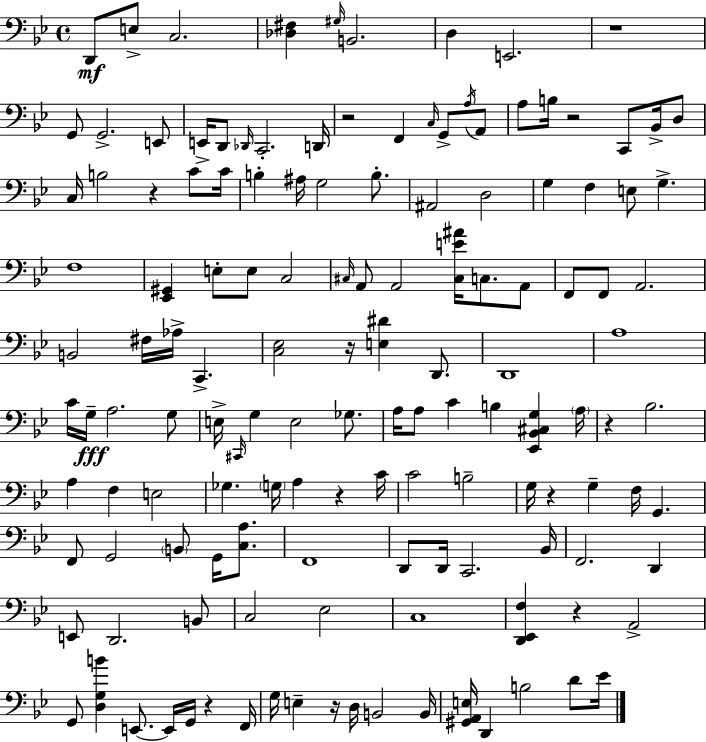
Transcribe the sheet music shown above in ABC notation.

X:1
T:
M:C
L:1/8
K:Gm clef=bass
!mf!D,, !accent!=E, C,6 | [_D,^F,]2 {^G,/2} =B,,6 | D,2 =E,,6 | z8 |
G,, !accent!G,,6 =E,, | !accent!=E,,/2 D,, {_D,,/2} .C,,6 =D,,/2 | z4 F,,2 {C,/2} !accent!G,, {/A,/2} A,, | A, =B,/2 z4 C,, !accent!_B,,/2 D, |
C,/2 =B,4 z2 C C/2 | .=B,2 ^A,/2 G,4 .=B,3/2 | ^A,,4 D,4 | G,2 F,2 =E, !accent!G,3 |
F,8 | [E,,^G,,]2 .=E, =E, C,4 | {^C,/2} A,, A,,4 [^C,=E^A]/2 =C,3/2 =A,, | F,, F,, A,,6 |
=B,,4 ^F,/2 !accent!_A,/2 !accent!C,,3 | [C,E,]4 z/2 [=E,^D]2 =D,,3/2 | D,,8 | A,8 |
C/2 !fff!!tenuto!G,/2 A,6 G, | !accent!=E,/2 {^C,,/2} G,2 =E,4 _G,3/2 | A,/2 A, C2 =B,2 [E,,_B,,^C,G,]2 A,/2 | z2 B,6 |
A,2 F,2 =E,4 | _G,3 =G,/2 A,2 z2 C/2 | C4 !tenuto!=B,4 | G,/2 z2 !tenuto!G,2 F,/2 G,,3 |
F,, G,,4 =B,, G,,/2 [C,A,]3/2 | F,,8 | D,, D,,/2 C,,6 B,,/2 | F,,6 D,,2 |
=E,, D,,6 =B,, | C,4 E,4 | C,8 | [D,,E,,F,]2 z2 !accent!A,,4 |
G,, [D,G,=B]2 =E,,3/2- =E,,/2 G,,/2 z2 F,,/2 | G,/2 !tenuto!=E,2 z/2 D,/2 =B,,4 =B,,/2 | [^G,,A,,=E,]/2 D,,2 =B,4 D _E/2 |]